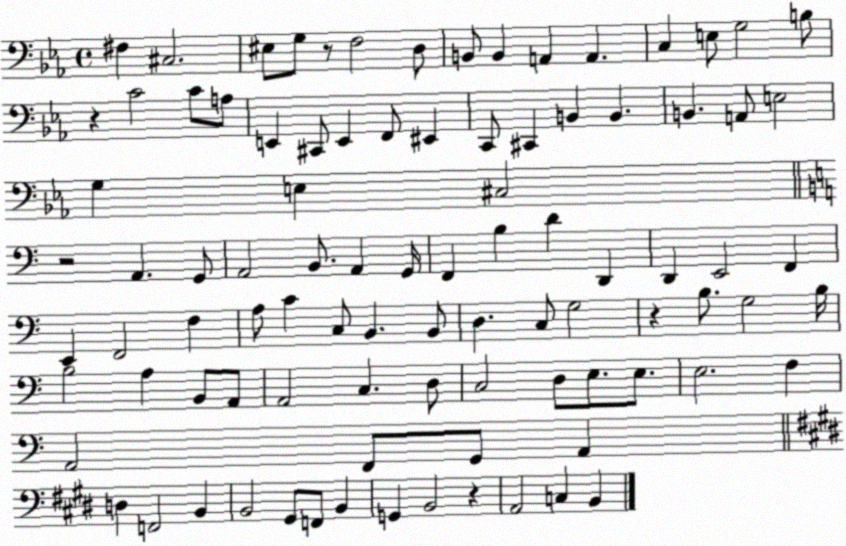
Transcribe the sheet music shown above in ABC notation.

X:1
T:
M:C
L:1/8
K:Eb clef=bass
^F,2 ^C,6 | ^E, G, z F,4 D, | =B,, =B,,2 =A,,2 =A,,3 | C,2 =E, G,4 =B, |
z2 C4 C =A, | =E,,2 ^C,, =E,,2 F,, ^E,,2 | C,, ^C,,2 =B,,2 =B,,3 | =B,,3 =A,, =E,4 |
G,2 =E,2 ^C,4 ||
K:C clef=bass
z4 A,,3 G,, | A,,4 B,,3/2 A,,2 G,,/2 | F,,2 B,2 D2 D,,2 | D,,2 E,,4 F,,2 |
E,,2 F,,4 F,2 | A, C2 C, B,,3 B,, | D,3 C, G,4 | z2 B,3/2 G,4 B,/2 |
B,4 A,2 B,, A,, | A,,4 C,3 D, | C,4 D, E,3/2 E,3/2 | E,6 F,2 |
A,,4 F,, G,, A,,2 ||
K:E clef=bass
=D,2 =F,,4 B,,2 | B,,4 G,, =F,, B,,2 | =G,,2 B,,4 z2 | A,,4 =C,2 B,,2 |]